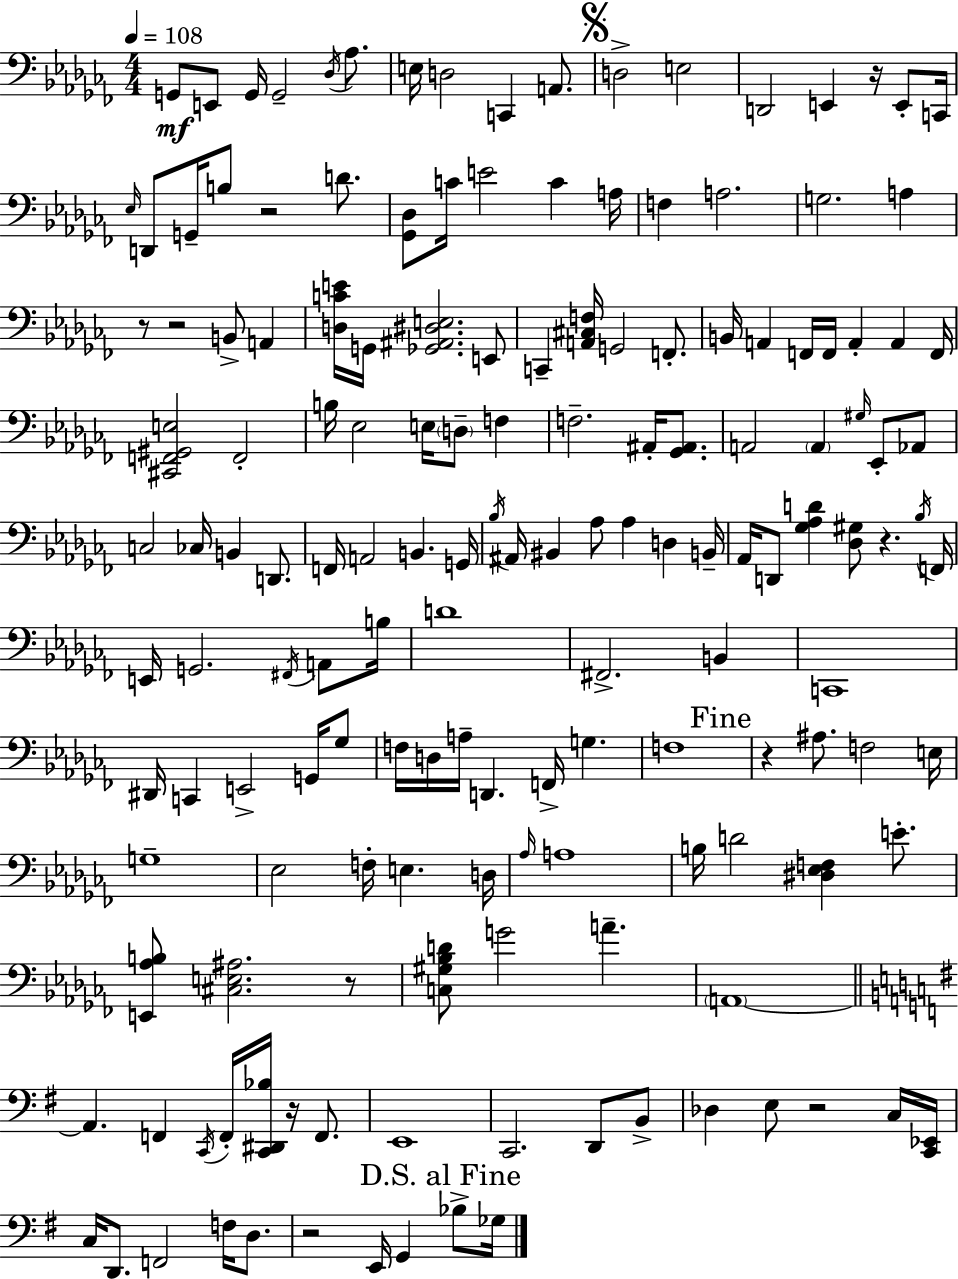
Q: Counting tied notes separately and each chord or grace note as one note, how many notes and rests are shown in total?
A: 157